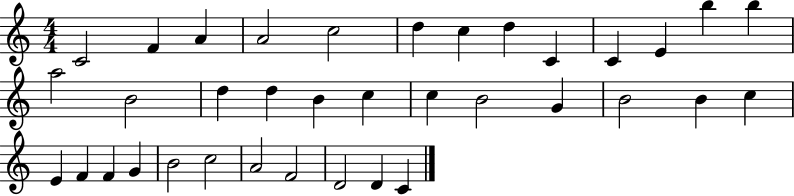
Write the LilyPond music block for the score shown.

{
  \clef treble
  \numericTimeSignature
  \time 4/4
  \key c \major
  c'2 f'4 a'4 | a'2 c''2 | d''4 c''4 d''4 c'4 | c'4 e'4 b''4 b''4 | \break a''2 b'2 | d''4 d''4 b'4 c''4 | c''4 b'2 g'4 | b'2 b'4 c''4 | \break e'4 f'4 f'4 g'4 | b'2 c''2 | a'2 f'2 | d'2 d'4 c'4 | \break \bar "|."
}